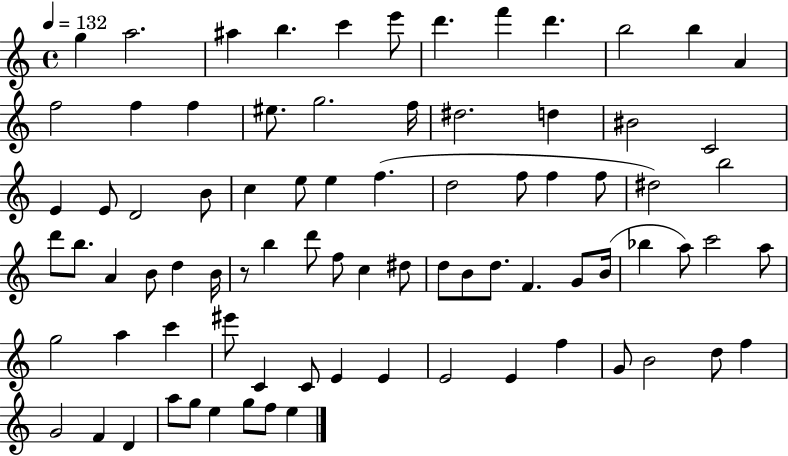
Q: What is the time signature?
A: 4/4